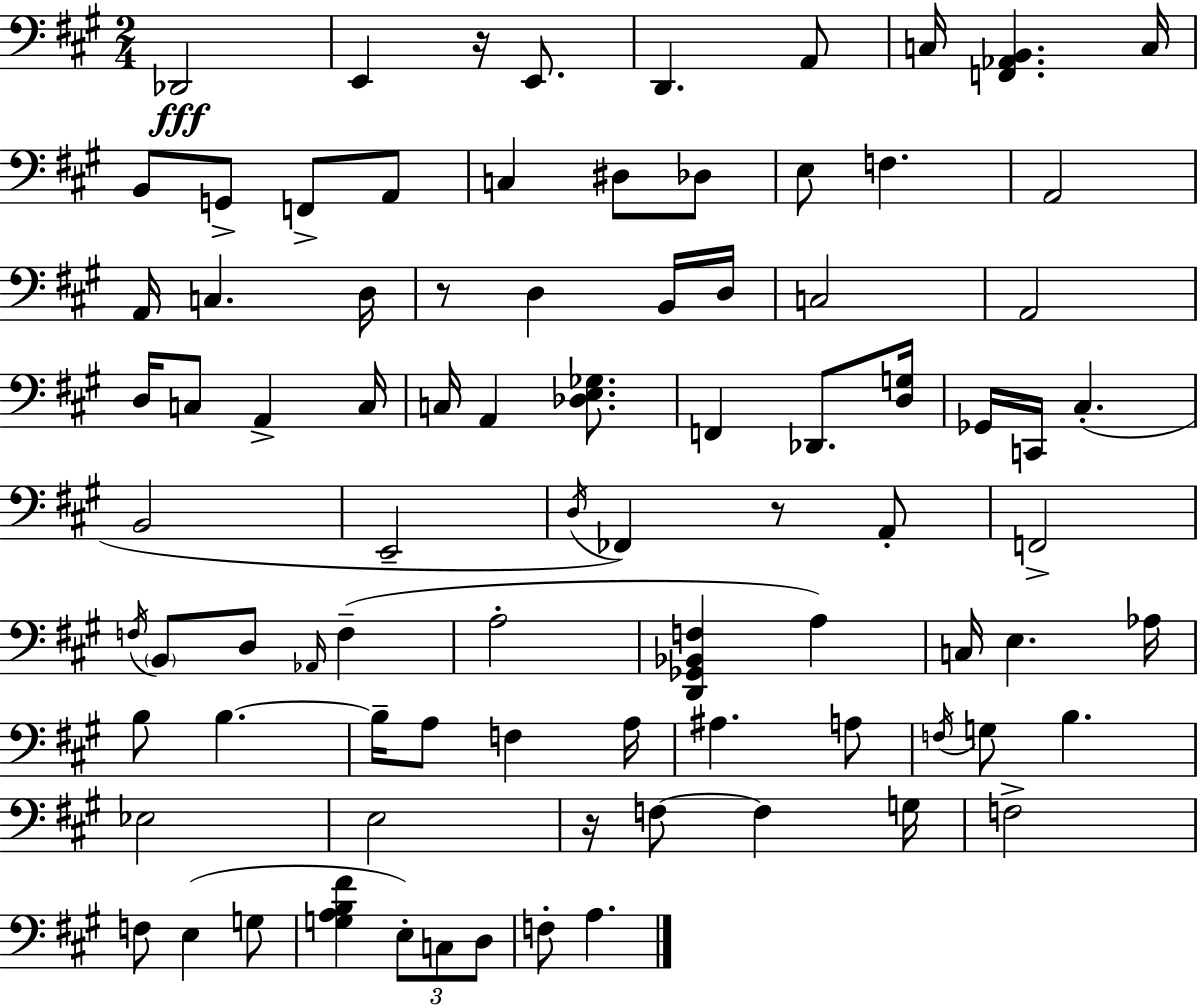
{
  \clef bass
  \numericTimeSignature
  \time 2/4
  \key a \major
  des,2\fff | e,4 r16 e,8. | d,4. a,8 | c16 <f, aes, b,>4. c16 | \break b,8 g,8-> f,8-> a,8 | c4 dis8 des8 | e8 f4. | a,2 | \break a,16 c4. d16 | r8 d4 b,16 d16 | c2 | a,2 | \break d16 c8 a,4-> c16 | c16 a,4 <des e ges>8. | f,4 des,8. <d g>16 | ges,16 c,16 cis4.-.( | \break b,2 | e,2-- | \acciaccatura { d16 } fes,4) r8 a,8-. | f,2-> | \break \acciaccatura { f16 } \parenthesize b,8 d8 \grace { aes,16 } f4--( | a2-. | <d, ges, bes, f>4 a4) | c16 e4. aes16 | \break b8 b4.~ | b16-- a8 f4 a16 | ais4. a8 | \acciaccatura { f16 } g8 b4. | \break ees2 | e2 | r16 f8~ f4 g16 | f2-> | \break f8 e4( g8 | <g a b fis'>4 \tuplet 3/2 { e8-.) c8 d8 } | f8-. a4. | \bar "|."
}